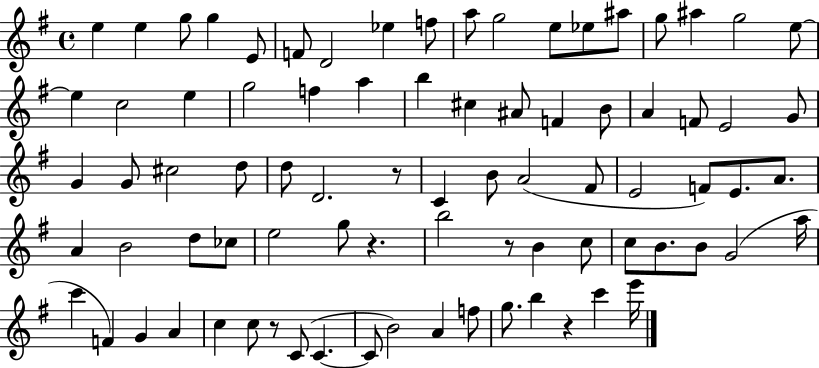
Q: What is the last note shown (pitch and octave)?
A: E6